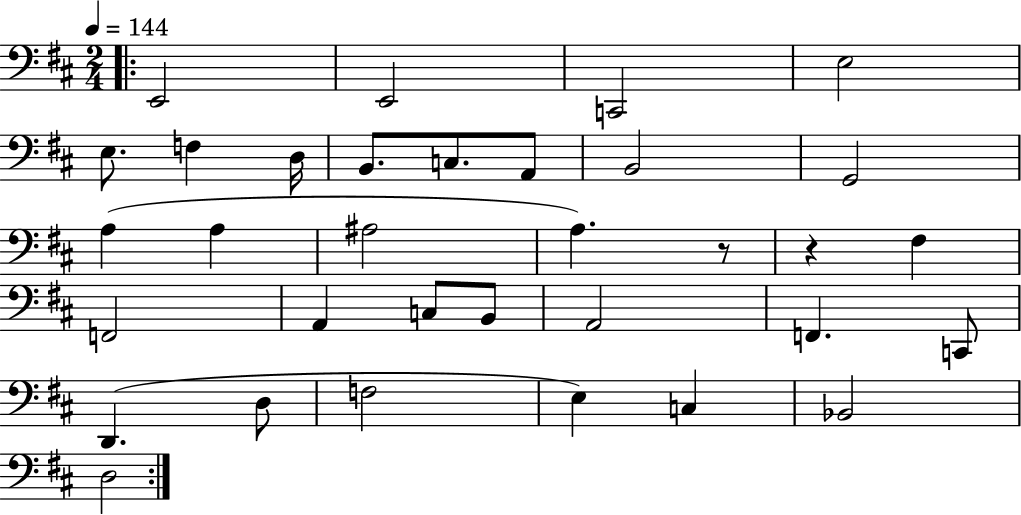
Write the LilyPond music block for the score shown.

{
  \clef bass
  \numericTimeSignature
  \time 2/4
  \key d \major
  \tempo 4 = 144
  \repeat volta 2 { \bar ".|:" e,2 | e,2 | c,2 | e2 | \break e8. f4 d16 | b,8. c8. a,8 | b,2 | g,2 | \break a4( a4 | ais2 | a4.) r8 | r4 fis4 | \break f,2 | a,4 c8 b,8 | a,2 | f,4. c,8 | \break d,4.( d8 | f2 | e4) c4 | bes,2 | \break d2 | }
}